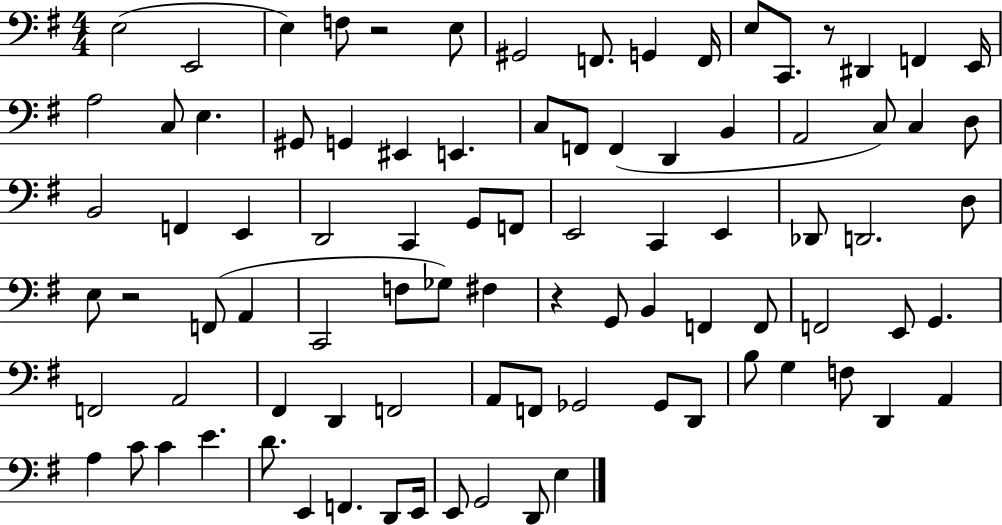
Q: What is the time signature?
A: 4/4